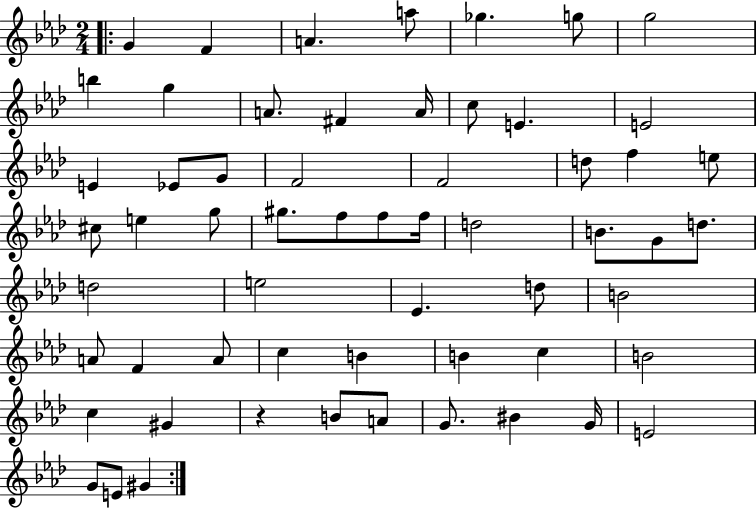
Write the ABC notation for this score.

X:1
T:
M:2/4
L:1/8
K:Ab
|: G2 F2 | =A3 =a | _g3 =g | g4 |
=b2 g2 | =A3/2 ^F2 =A/2 | c =E3 | =E4 |
=E2 _E G | F4 | F4 | =d f2 =e |
^c =e2 g | ^g3/2 f f f/2 | =d4 | =B3/2 G =d3/2 |
=d4 | =e4 | E3 =d | =B4 |
=A F2 =A | c2 =B2 | =B2 c2 | =B4 |
c2 ^G2 | z2 =B =A | G3/2 ^B2 G/2 | =E4 |
G =E ^G2 :|